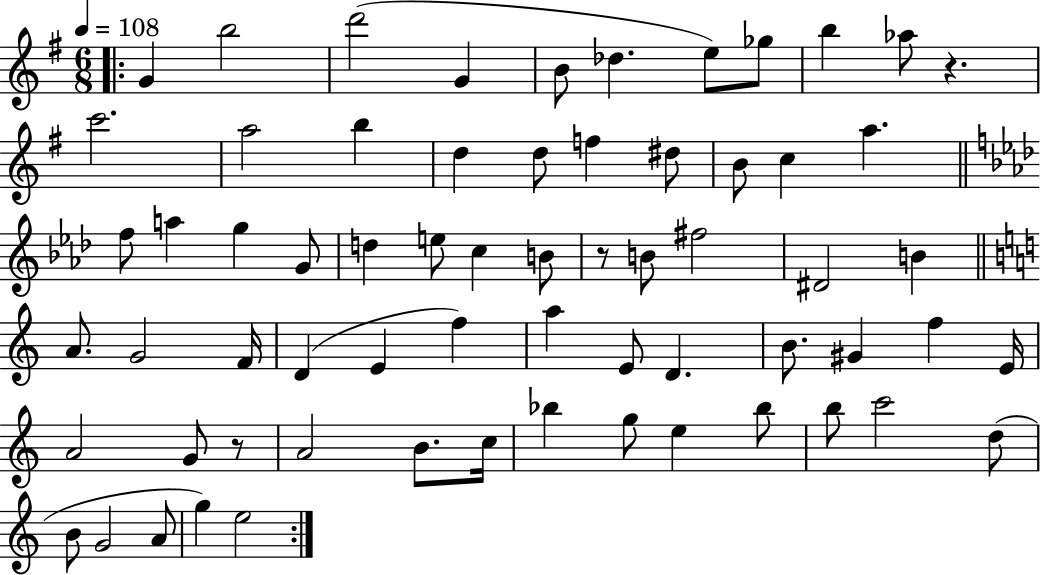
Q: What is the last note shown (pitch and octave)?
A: E5